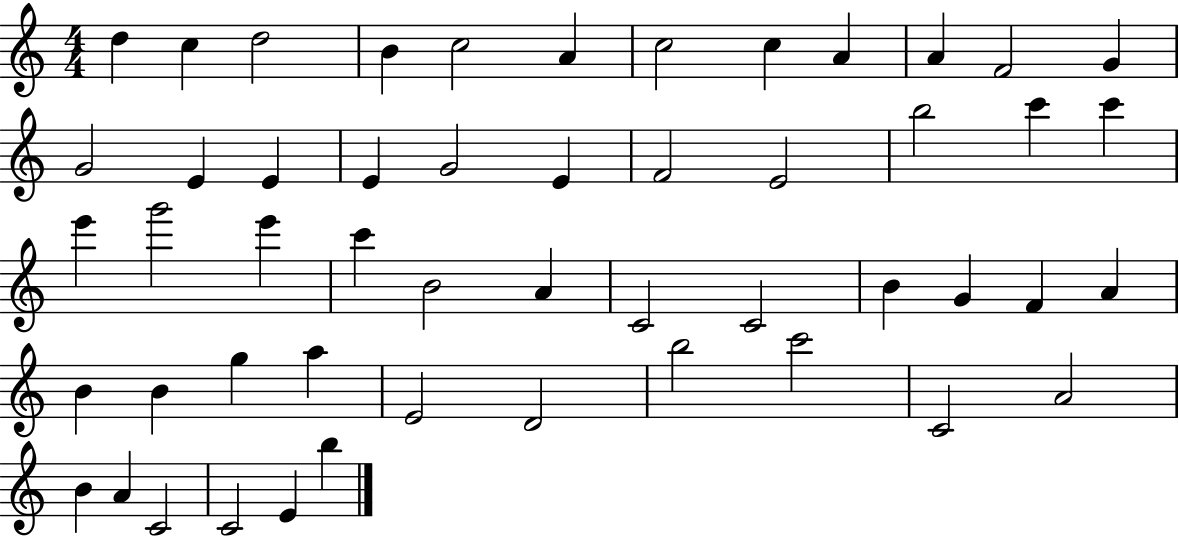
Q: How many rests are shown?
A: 0